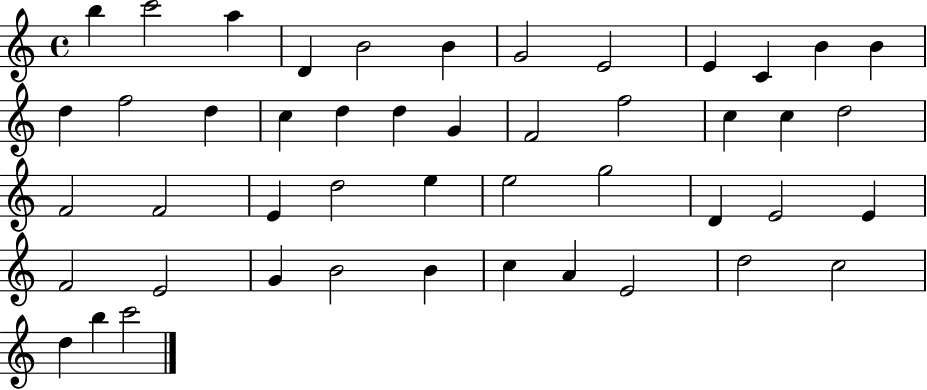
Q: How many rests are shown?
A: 0